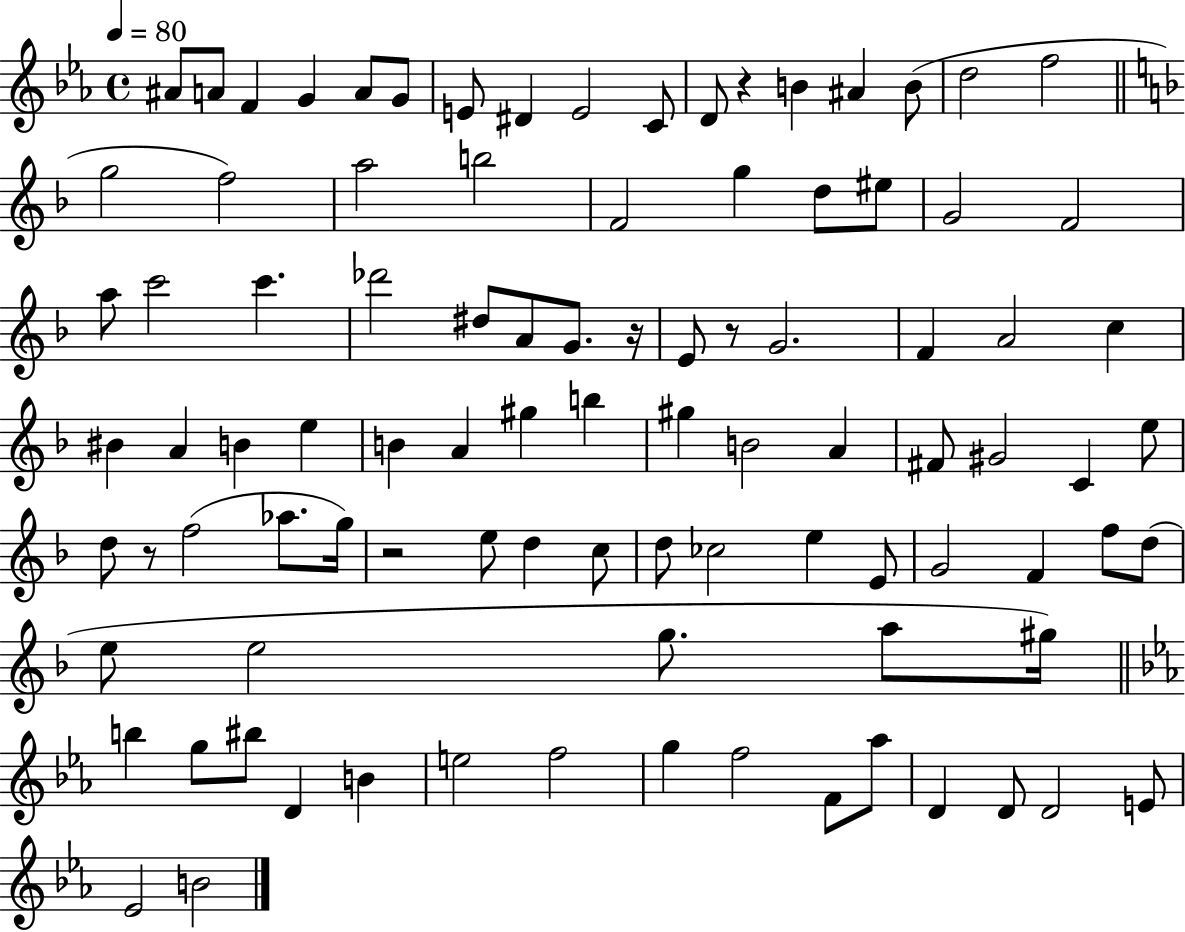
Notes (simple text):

A#4/e A4/e F4/q G4/q A4/e G4/e E4/e D#4/q E4/h C4/e D4/e R/q B4/q A#4/q B4/e D5/h F5/h G5/h F5/h A5/h B5/h F4/h G5/q D5/e E#5/e G4/h F4/h A5/e C6/h C6/q. Db6/h D#5/e A4/e G4/e. R/s E4/e R/e G4/h. F4/q A4/h C5/q B#4/q A4/q B4/q E5/q B4/q A4/q G#5/q B5/q G#5/q B4/h A4/q F#4/e G#4/h C4/q E5/e D5/e R/e F5/h Ab5/e. G5/s R/h E5/e D5/q C5/e D5/e Cb5/h E5/q E4/e G4/h F4/q F5/e D5/e E5/e E5/h G5/e. A5/e G#5/s B5/q G5/e B#5/e D4/q B4/q E5/h F5/h G5/q F5/h F4/e Ab5/e D4/q D4/e D4/h E4/e Eb4/h B4/h